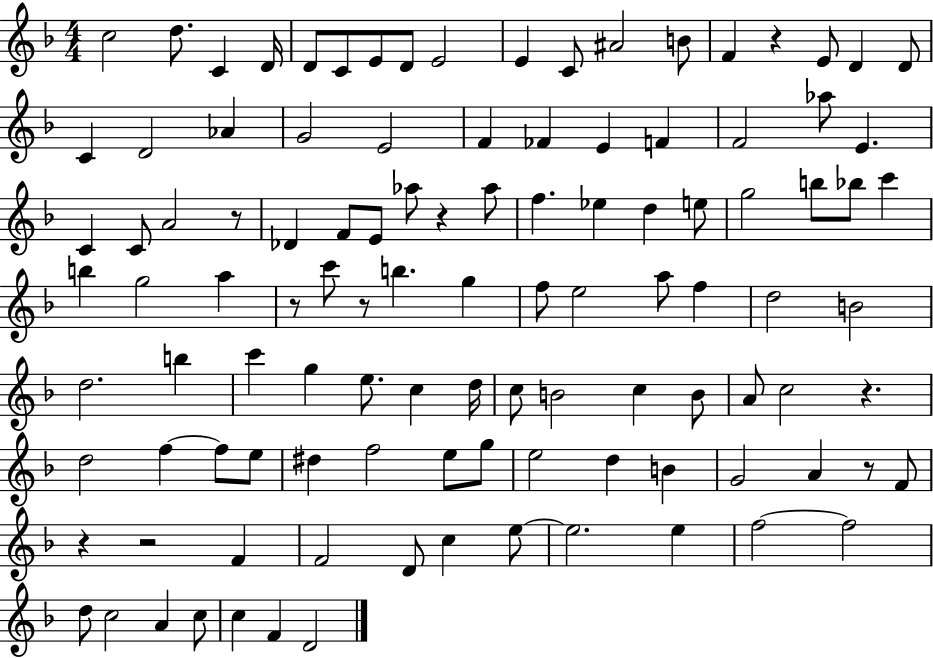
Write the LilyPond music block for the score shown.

{
  \clef treble
  \numericTimeSignature
  \time 4/4
  \key f \major
  c''2 d''8. c'4 d'16 | d'8 c'8 e'8 d'8 e'2 | e'4 c'8 ais'2 b'8 | f'4 r4 e'8 d'4 d'8 | \break c'4 d'2 aes'4 | g'2 e'2 | f'4 fes'4 e'4 f'4 | f'2 aes''8 e'4. | \break c'4 c'8 a'2 r8 | des'4 f'8 e'8 aes''8 r4 aes''8 | f''4. ees''4 d''4 e''8 | g''2 b''8 bes''8 c'''4 | \break b''4 g''2 a''4 | r8 c'''8 r8 b''4. g''4 | f''8 e''2 a''8 f''4 | d''2 b'2 | \break d''2. b''4 | c'''4 g''4 e''8. c''4 d''16 | c''8 b'2 c''4 b'8 | a'8 c''2 r4. | \break d''2 f''4~ f''8 e''8 | dis''4 f''2 e''8 g''8 | e''2 d''4 b'4 | g'2 a'4 r8 f'8 | \break r4 r2 f'4 | f'2 d'8 c''4 e''8~ | e''2. e''4 | f''2~ f''2 | \break d''8 c''2 a'4 c''8 | c''4 f'4 d'2 | \bar "|."
}